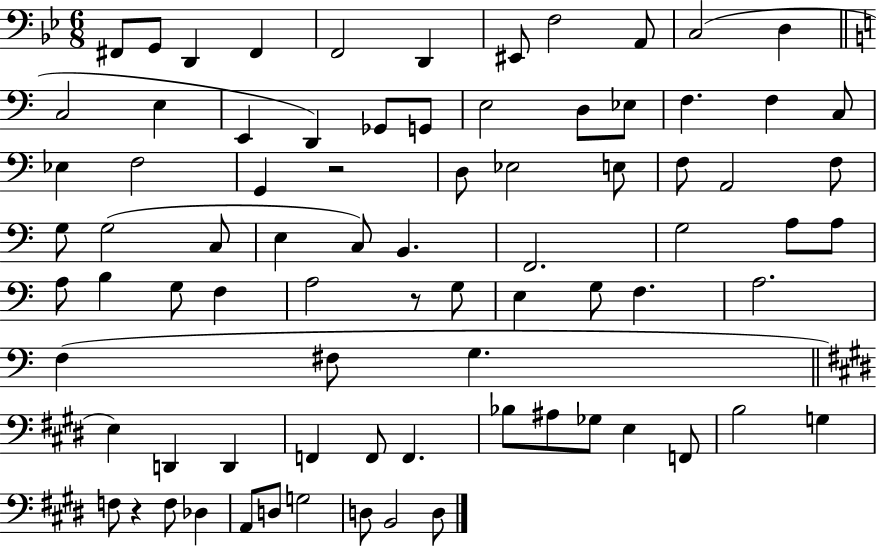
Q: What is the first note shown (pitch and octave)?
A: F#2